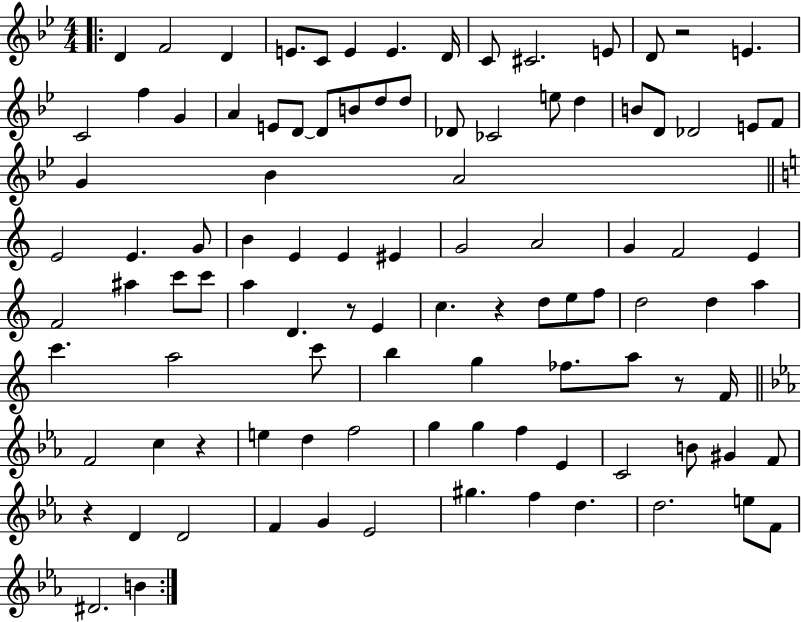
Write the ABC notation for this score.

X:1
T:
M:4/4
L:1/8
K:Bb
|: D2 F4 D2 | =E3/2 C =E2 =E3 D/2 | C ^C6 =E | D z4 =E3 |
C4 f2 G2 | A2 =E D- D =B d d | _D _C4 =e =d2 | =B D _D4 =E F |
G2 B2 A4 ||
K:C
E4 E3 G | B2 E2 E2 ^E2 | G4 A4 | G2 F4 E2 |
F4 ^a2 c' c' | a2 D3 z E2 | c3 z2 d e f | d4 d2 a2 |
c'3 a4 c' | b2 g2 _f3/2 a z =F/2 ||
K:Cm
F4 c2 z2 | =e2 d2 f4 | g2 g2 f2 E2 | C4 =B ^G2 F |
z2 D2 D4 | F2 G2 E4 | ^g3 f2 d3 | d6 =e F |
^D6 =B2 :|